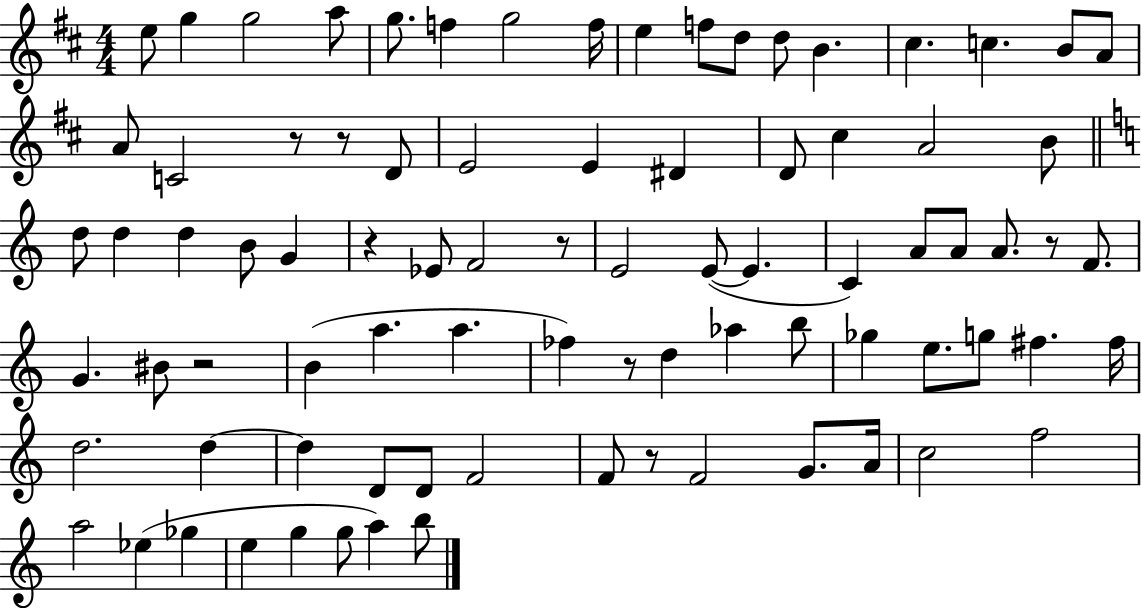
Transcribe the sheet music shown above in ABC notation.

X:1
T:
M:4/4
L:1/8
K:D
e g2 g4 a | g3/2 =f2 g4 =f/2 | e2 =f d d B3 | c3 =c3 B A |
A =C4 z z D | E4 E2 ^D2 | D c2 A4 B ||
K:Am
d d2 d2 B G2 | z2 _E F4 z | E4 (E- E3 | C2) A A A3/2 z F3/2 |
G3 ^B z4 | (B2 a3 a3 | _f2) z d2 _a2 b | _g2 e3/2 =g ^f3 ^f/2 |
d6 d2- | d2 D D F4 | F z F4 G3/2 A/2 | c4 f4 |
a4 (_e2 _g2 | e2 g2 g a2) b |]